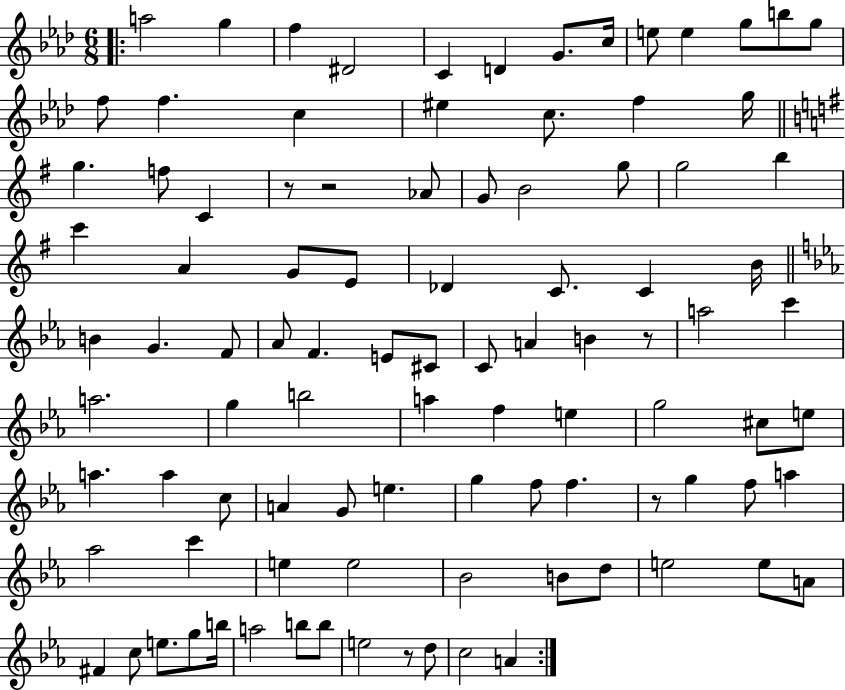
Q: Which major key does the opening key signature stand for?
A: Ab major